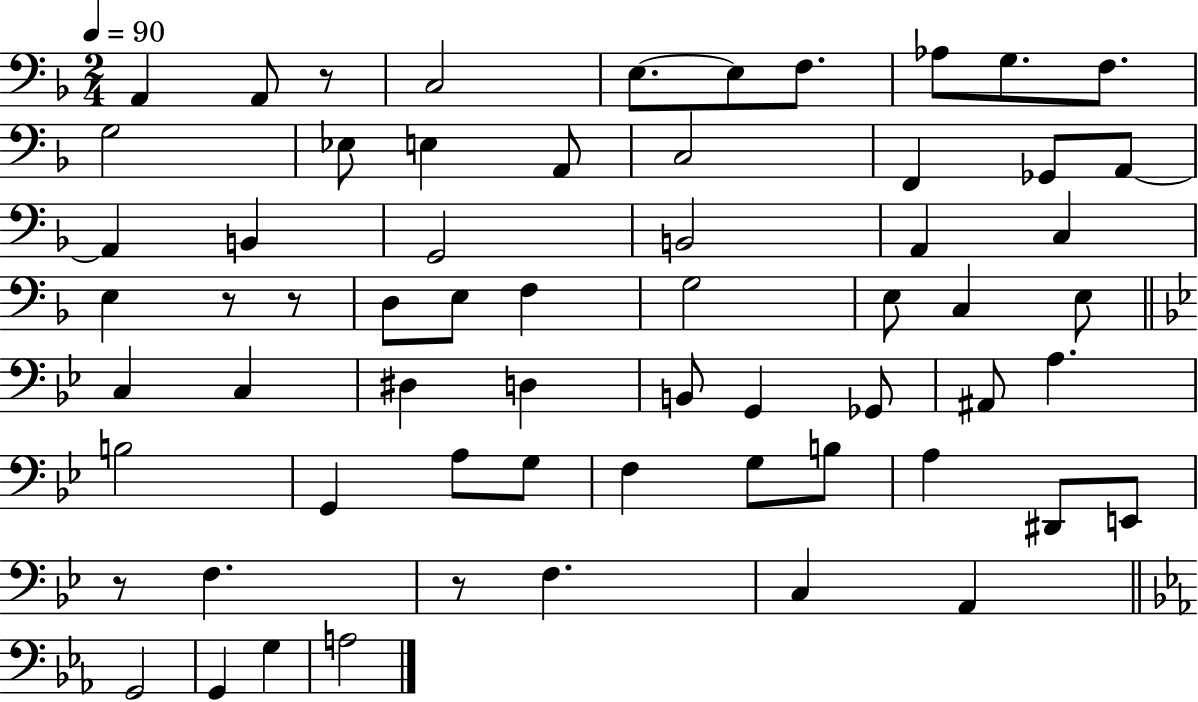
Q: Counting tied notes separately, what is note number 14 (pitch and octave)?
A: C3